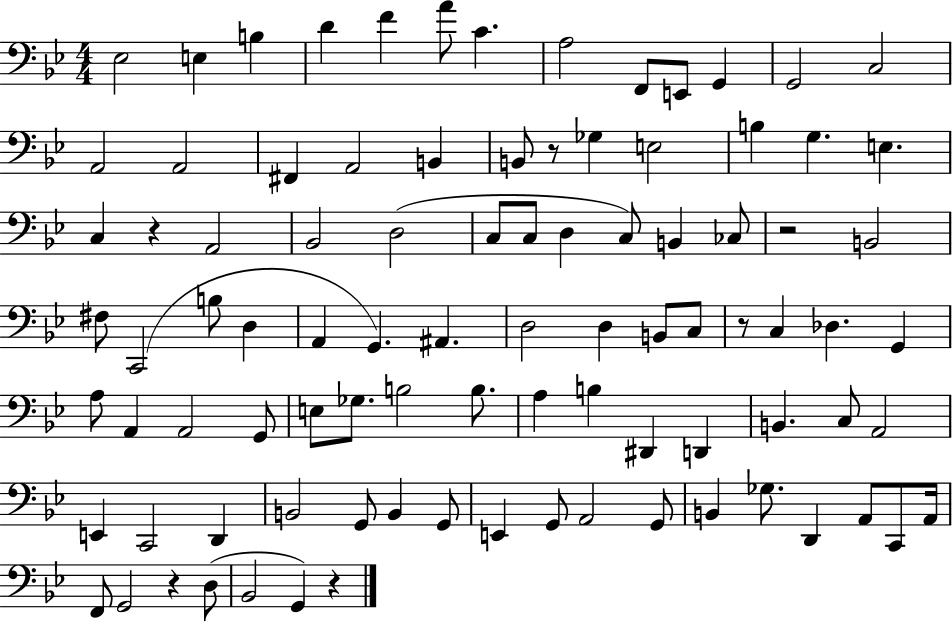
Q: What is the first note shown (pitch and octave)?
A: Eb3